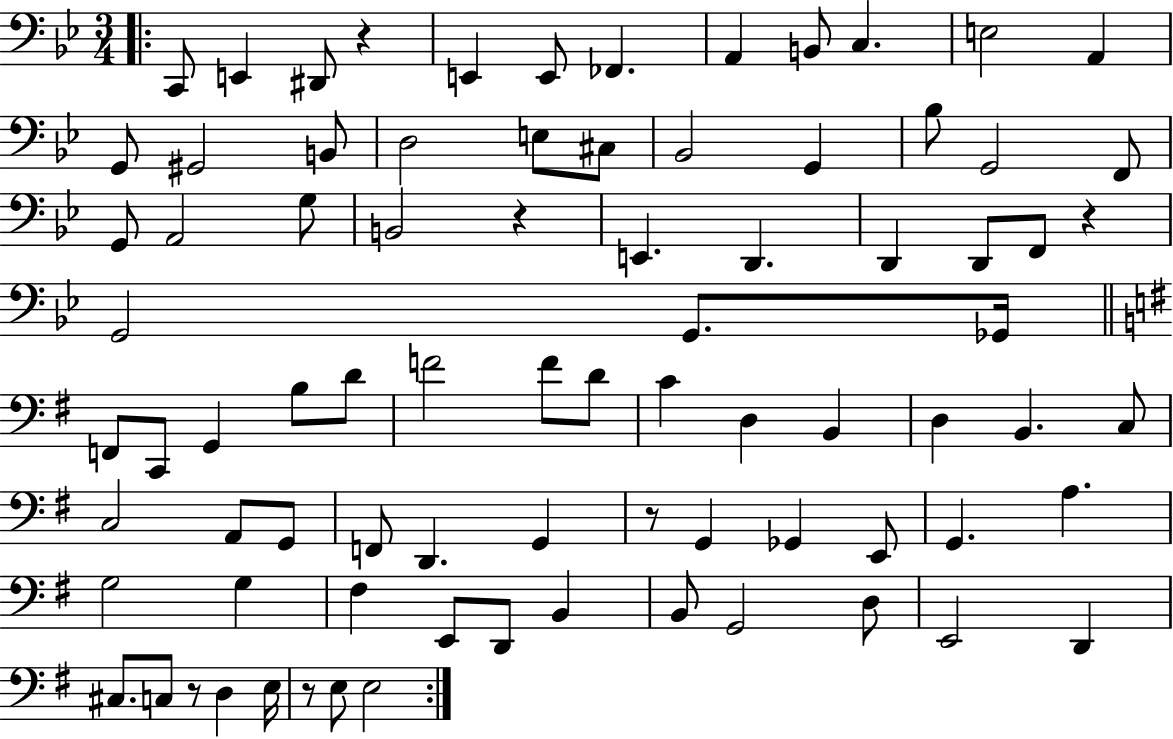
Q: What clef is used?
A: bass